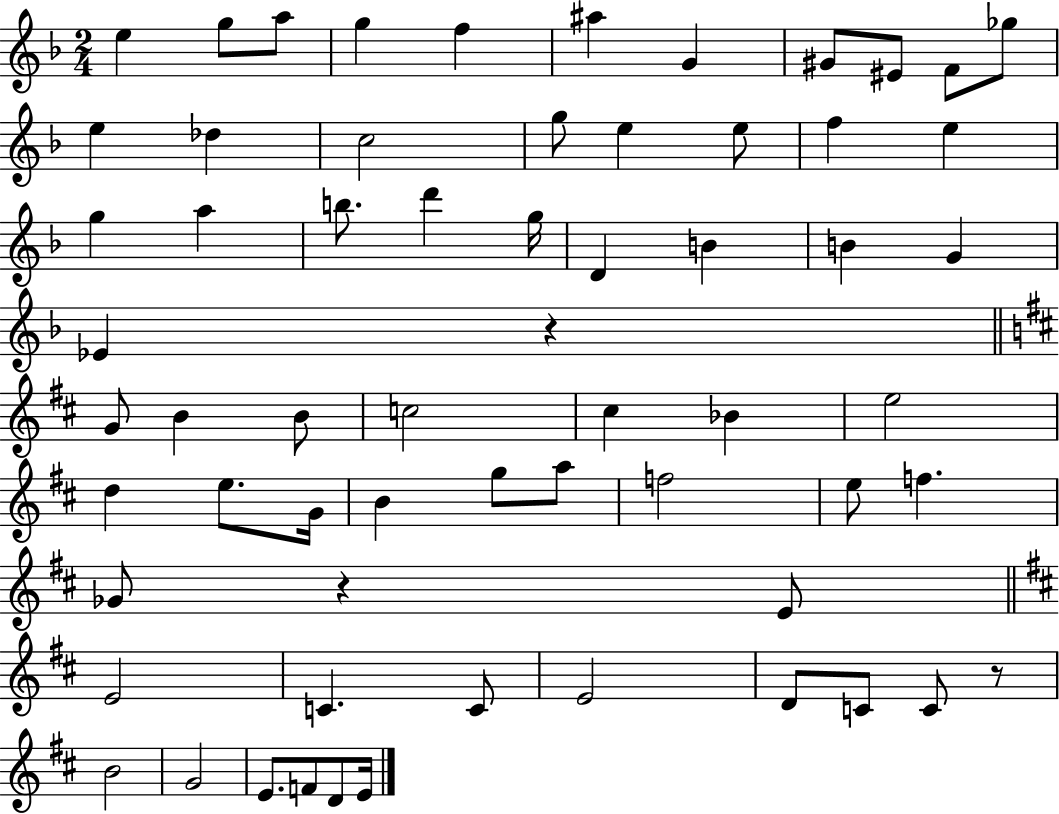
E5/q G5/e A5/e G5/q F5/q A#5/q G4/q G#4/e E#4/e F4/e Gb5/e E5/q Db5/q C5/h G5/e E5/q E5/e F5/q E5/q G5/q A5/q B5/e. D6/q G5/s D4/q B4/q B4/q G4/q Eb4/q R/q G4/e B4/q B4/e C5/h C#5/q Bb4/q E5/h D5/q E5/e. G4/s B4/q G5/e A5/e F5/h E5/e F5/q. Gb4/e R/q E4/e E4/h C4/q. C4/e E4/h D4/e C4/e C4/e R/e B4/h G4/h E4/e. F4/e D4/e E4/s